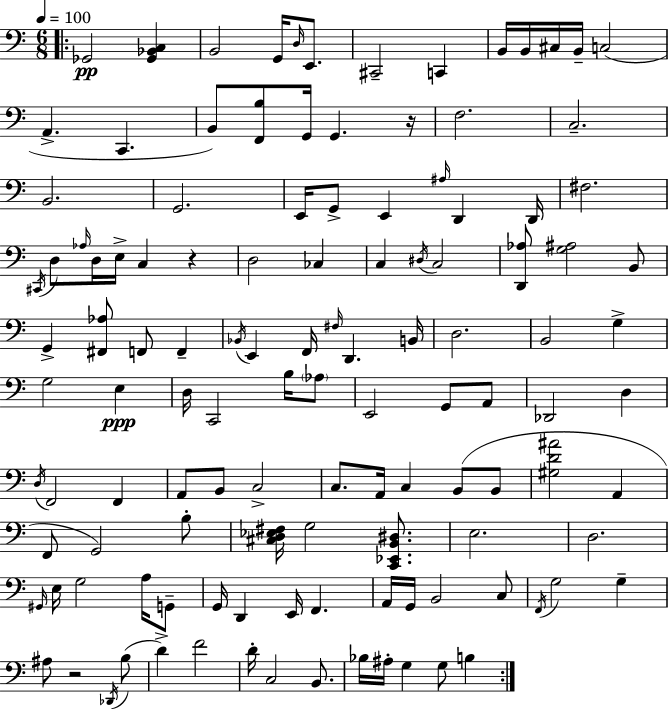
X:1
T:
M:6/8
L:1/8
Q:1/4=100
K:Am clef=bass
|: !pp!_G,,4 [_G,,_B,,C,]2 | B,,4 G,,/2 {D,/2} E,,3/2 | !tenuto!^C,,4 =C,,2 | B,,/2 B,,/2 ^C,/2 !tenuto!B,,/2 (=C,4 |
!accent!A,,3 C,,3 | B,,) [F,,B,] G,,/2 G,,3 z/2 | F,6 | !tenuto!C,6 |
B,,6 | G,,6 | E,,/2 !accent!G,, E,,2 {^A,/2} D,,2 D,,/2 | ^F,6 |
{/^C,,/2} D, {_A,/2} D,/2 !accent!E,/2 =C,2 z2 | D,4 _C,2 | C,2 {/^D,/2} C,4 | [D,,_A,] [G,^A,]4 B,, |
!accent!G,,2 [^F,,_A,] =F,, !tenuto!=F,,2 | {/_B,,/2} E,,2 F,,/2 {^F,/2} D,,3 =B,,/2 | D,6 | B,,4 !accent!G,2 |
G,4 !ppp!E,2 | D,/2 C,,4 B,/2 _A, | E,,4 G,, A,, | _D,,4 =D,2 |
{/D,/2} F,,4 F,,2 | A,, B,, !accent!C,4 | C,3/2 A,,/2 C,2 (B,, B,, | [^G,D^A]4 =A,,2 |
F,, G,,4) .B, | [^C,D,_E,^F,]/2 G,4 [=C,,_E,,B,,^D,]3/2 | E,6 | D,6 |
{^G,,/2} E,/2 =G,4 A,/2 !tenuto!=G,, | G,,/2 D,,2 E,,/2 F,,3 | A,,/2 G,,/2 B,,4 C, | {/F,,/2} G,4 !tenuto!G,2 |
^A, z4 {/_D,,/2} (B, | !accent!D2) F4 | .D/2 C,4 B,,3/2 | _B,/2 .^A,/2 G,2 G, =B,2 :|